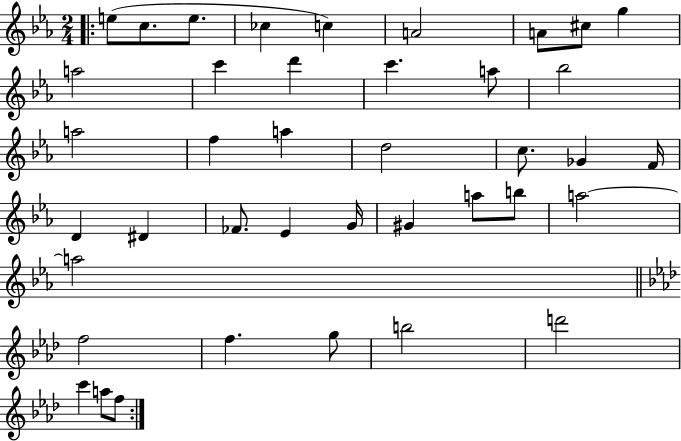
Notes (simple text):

E5/e C5/e. E5/e. Cb5/q C5/q A4/h A4/e C#5/e G5/q A5/h C6/q D6/q C6/q. A5/e Bb5/h A5/h F5/q A5/q D5/h C5/e. Gb4/q F4/s D4/q D#4/q Fb4/e. Eb4/q G4/s G#4/q A5/e B5/e A5/h A5/h F5/h F5/q. G5/e B5/h D6/h C6/q A5/e F5/e